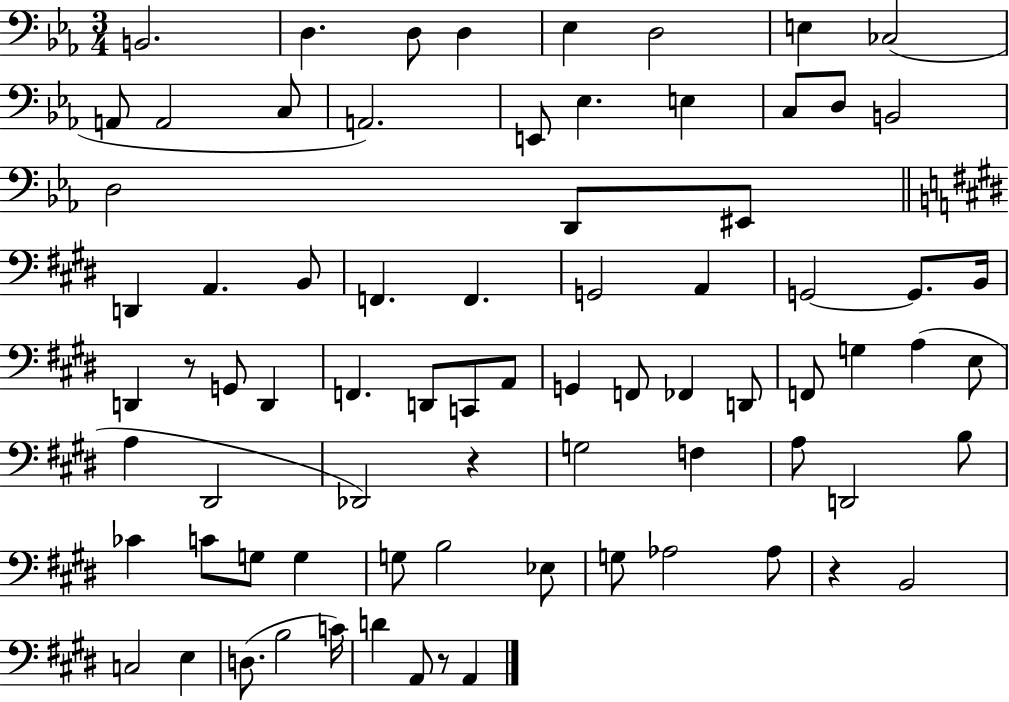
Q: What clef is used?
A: bass